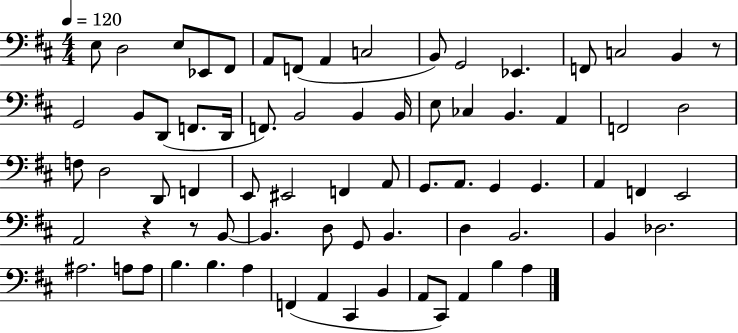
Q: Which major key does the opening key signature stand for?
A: D major